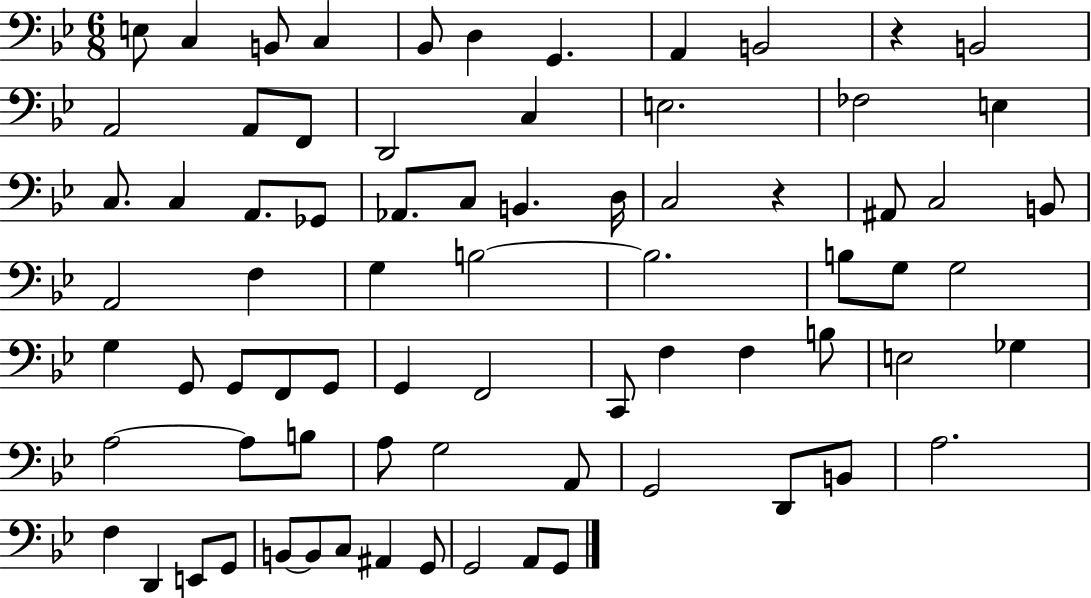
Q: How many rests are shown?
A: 2